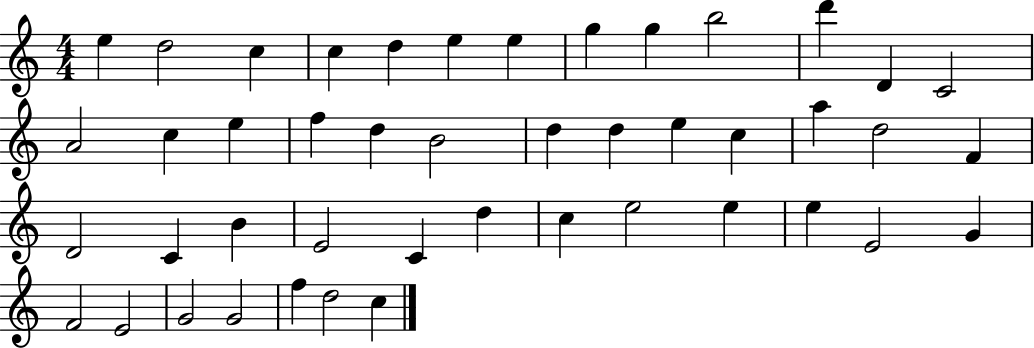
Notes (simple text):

E5/q D5/h C5/q C5/q D5/q E5/q E5/q G5/q G5/q B5/h D6/q D4/q C4/h A4/h C5/q E5/q F5/q D5/q B4/h D5/q D5/q E5/q C5/q A5/q D5/h F4/q D4/h C4/q B4/q E4/h C4/q D5/q C5/q E5/h E5/q E5/q E4/h G4/q F4/h E4/h G4/h G4/h F5/q D5/h C5/q